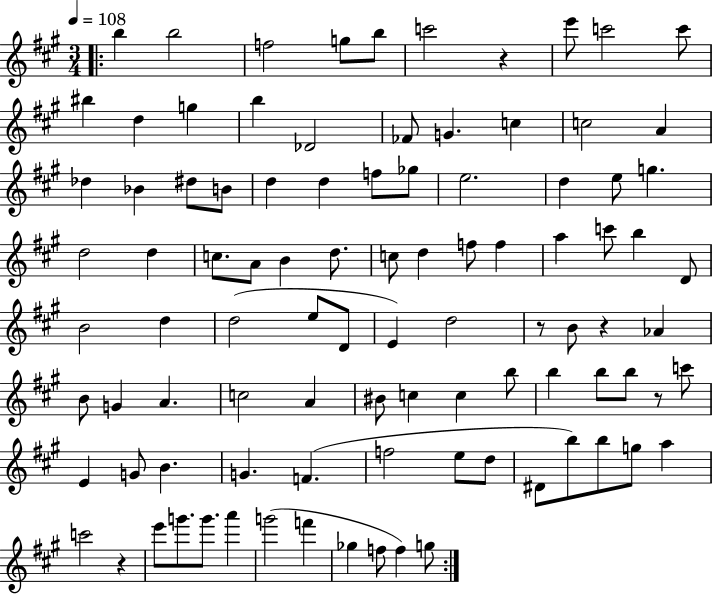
X:1
T:
M:3/4
L:1/8
Q:1/4=108
K:A
|: b2 b4 | =f4 =g b | =c'4 z2 | e' =c'4 =c' |
^b2 d2 =g2 | b2 _D4 | _F =G3 =c2 | =c4 A2 |
_d2 _B2 ^d =B | d2 d2 =f _g | e6 | d2 e =g3 |
d4 d2 | =c3/2 A B2 d3/2 | =c d2 =f =f2 | a2 =c' b2 D |
B4 d2 | (d4 e D | E2) d4 | z B z2 _A2 |
B =G2 A3 | =c4 A2 | ^B =c2 =c2 =b | b2 b b z =c' |
E2 =G B3 | =G3 (=F3 | =f4 e d | ^D b) b =g a2 |
=c'4 z2 | e' =g'3/2 =g'3/2 a'2 | (=g'4 =f'2 | _g2 =f =f2) =g :|